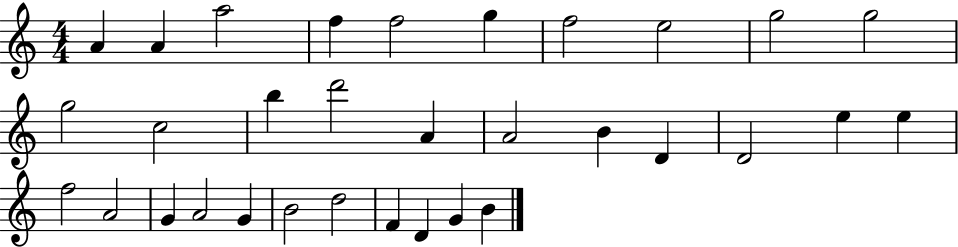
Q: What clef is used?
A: treble